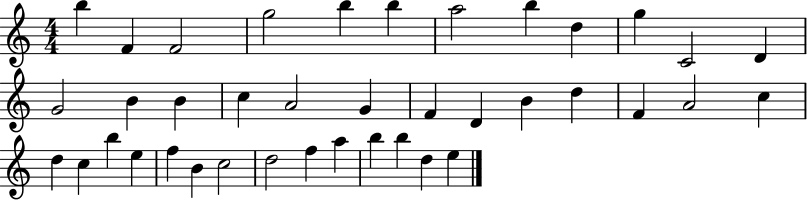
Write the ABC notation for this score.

X:1
T:
M:4/4
L:1/8
K:C
b2 F2 F4 | g4 b2 b2 | a4 b2 d2 | g2 C4 D2 |
G4 B2 B2 | c2 A4 G2 | F2 D2 B2 d2 | F2 A4 c2 |
d2 c2 b2 e2 | f2 B2 c4 | d4 f2 a2 | b2 b2 d2 e2 |]